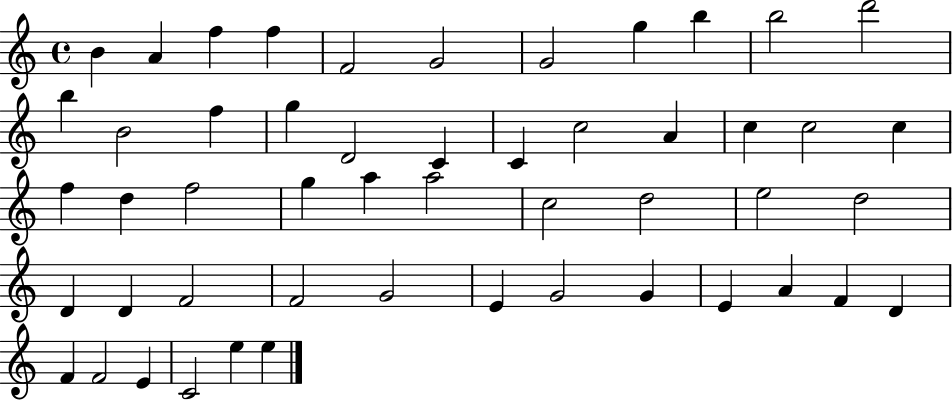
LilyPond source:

{
  \clef treble
  \time 4/4
  \defaultTimeSignature
  \key c \major
  b'4 a'4 f''4 f''4 | f'2 g'2 | g'2 g''4 b''4 | b''2 d'''2 | \break b''4 b'2 f''4 | g''4 d'2 c'4 | c'4 c''2 a'4 | c''4 c''2 c''4 | \break f''4 d''4 f''2 | g''4 a''4 a''2 | c''2 d''2 | e''2 d''2 | \break d'4 d'4 f'2 | f'2 g'2 | e'4 g'2 g'4 | e'4 a'4 f'4 d'4 | \break f'4 f'2 e'4 | c'2 e''4 e''4 | \bar "|."
}